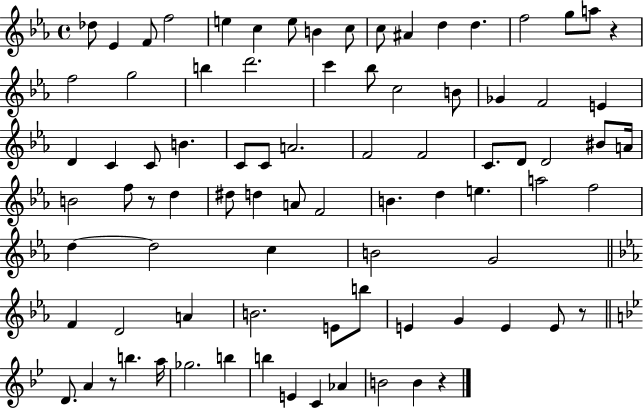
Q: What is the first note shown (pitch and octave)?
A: Db5